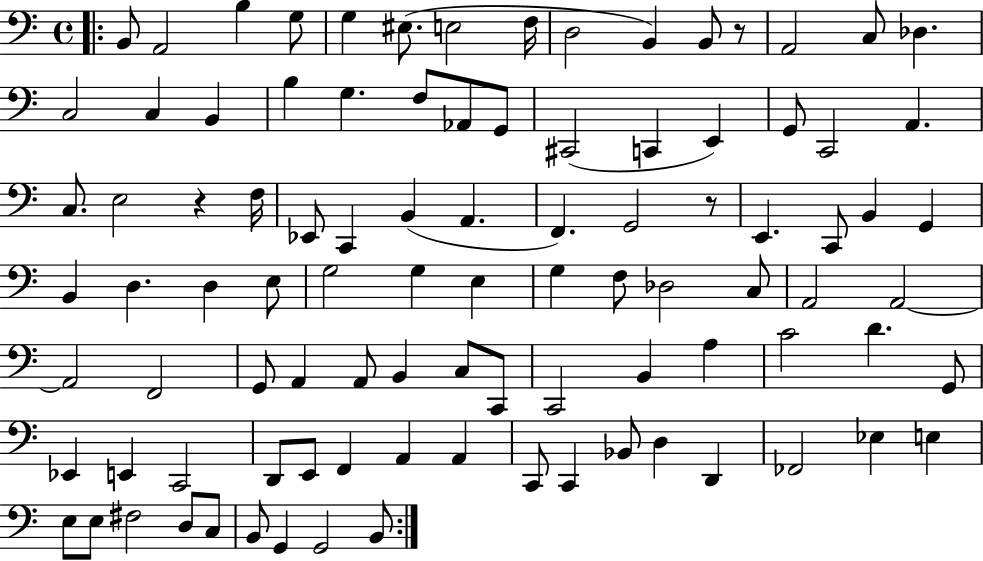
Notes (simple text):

B2/e A2/h B3/q G3/e G3/q E#3/e. E3/h F3/s D3/h B2/q B2/e R/e A2/h C3/e Db3/q. C3/h C3/q B2/q B3/q G3/q. F3/e Ab2/e G2/e C#2/h C2/q E2/q G2/e C2/h A2/q. C3/e. E3/h R/q F3/s Eb2/e C2/q B2/q A2/q. F2/q. G2/h R/e E2/q. C2/e B2/q G2/q B2/q D3/q. D3/q E3/e G3/h G3/q E3/q G3/q F3/e Db3/h C3/e A2/h A2/h A2/h F2/h G2/e A2/q A2/e B2/q C3/e C2/e C2/h B2/q A3/q C4/h D4/q. G2/e Eb2/q E2/q C2/h D2/e E2/e F2/q A2/q A2/q C2/e C2/q Bb2/e D3/q D2/q Fb2/h Eb3/q E3/q E3/e E3/e F#3/h D3/e C3/e B2/e G2/q G2/h B2/e